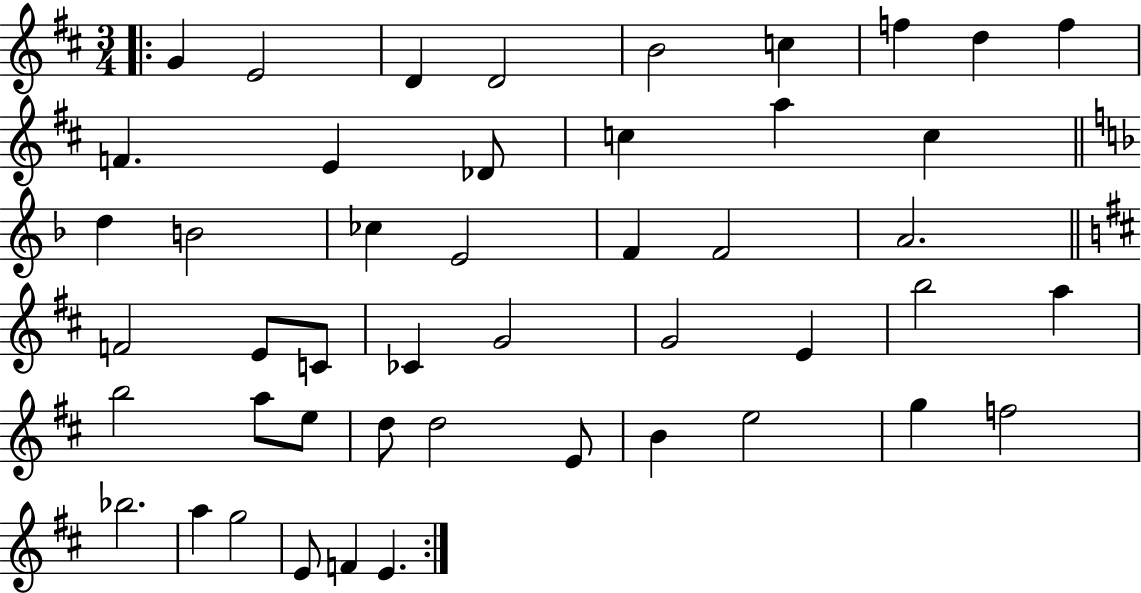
{
  \clef treble
  \numericTimeSignature
  \time 3/4
  \key d \major
  \repeat volta 2 { \bar ".|:" g'4 e'2 | d'4 d'2 | b'2 c''4 | f''4 d''4 f''4 | \break f'4. e'4 des'8 | c''4 a''4 c''4 | \bar "||" \break \key f \major d''4 b'2 | ces''4 e'2 | f'4 f'2 | a'2. | \break \bar "||" \break \key b \minor f'2 e'8 c'8 | ces'4 g'2 | g'2 e'4 | b''2 a''4 | \break b''2 a''8 e''8 | d''8 d''2 e'8 | b'4 e''2 | g''4 f''2 | \break bes''2. | a''4 g''2 | e'8 f'4 e'4. | }
}